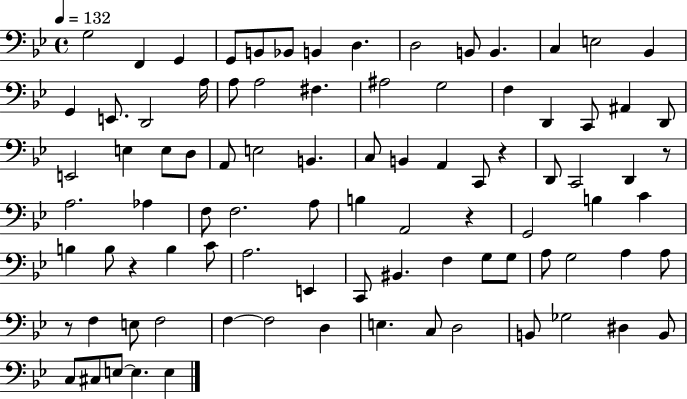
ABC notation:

X:1
T:
M:C
L:1/8
Q:1/4=132
K:Bb clef=bass
G,4 F,,2 G,,2 | G,, =B,, _B,, =B,,2 D,3 | D,4 =B,, =B,,3 | C,2 =E,4 B,,2 |
G,,2 =E,,3/2 D,,4 A,/2 | A, A,4 ^F,3 | ^A,4 G,4 | F,2 D,,2 C,, ^A,,2 D,, |
=E,,4 =E,2 =E, D, | A,, =E,4 =B,,3 | C, =B,,2 A,,2 C,, z2 | D,, C,,4 D,,2 z |
A,6 _A,2 | F, F,6 A, | =B,2 A,,4 z2 | G,,4 =B,2 C2 |
=B,2 =B, z2 =B,2 C | A,6 =E,,2 | C,, ^B,,3 F,2 G, G, | A, G,4 A,2 A, |
z F,2 =E, F,4 | F,2- F,4 D,2 | =E,3 C, D,4 | =B,, _G,4 ^D,2 =B,, |
C, ^C, =E,- =E,3 =E,2 |]